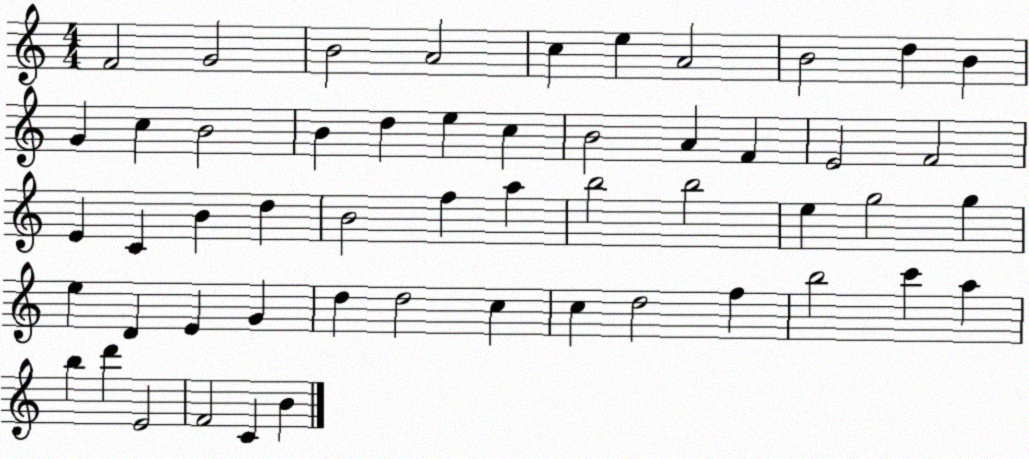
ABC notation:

X:1
T:
M:4/4
L:1/8
K:C
F4 G4 | B4 A4 | c2 e2 A4 | B4 d2 B2 |
G2 c2 B4 | B2 d2 e2 c2 | B4 A2 F2 | E4 F4 |
E2 C2 B2 d2 | B4 f2 a2 | b4 b4 | e2 g4 g2 |
e2 D2 E2 G2 | d2 d4 c2 | c2 d4 f2 | b4 c'2 a2 |
b2 d'2 E4 | F4 C2 B2 |]